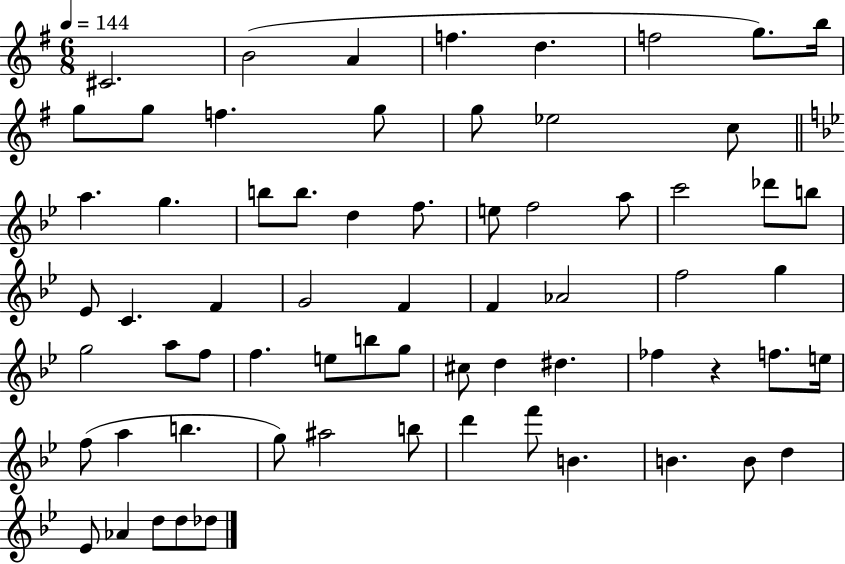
{
  \clef treble
  \numericTimeSignature
  \time 6/8
  \key g \major
  \tempo 4 = 144
  cis'2. | b'2( a'4 | f''4. d''4. | f''2 g''8.) b''16 | \break g''8 g''8 f''4. g''8 | g''8 ees''2 c''8 | \bar "||" \break \key bes \major a''4. g''4. | b''8 b''8. d''4 f''8. | e''8 f''2 a''8 | c'''2 des'''8 b''8 | \break ees'8 c'4. f'4 | g'2 f'4 | f'4 aes'2 | f''2 g''4 | \break g''2 a''8 f''8 | f''4. e''8 b''8 g''8 | cis''8 d''4 dis''4. | fes''4 r4 f''8. e''16 | \break f''8( a''4 b''4. | g''8) ais''2 b''8 | d'''4 f'''8 b'4. | b'4. b'8 d''4 | \break ees'8 aes'4 d''8 d''8 des''8 | \bar "|."
}